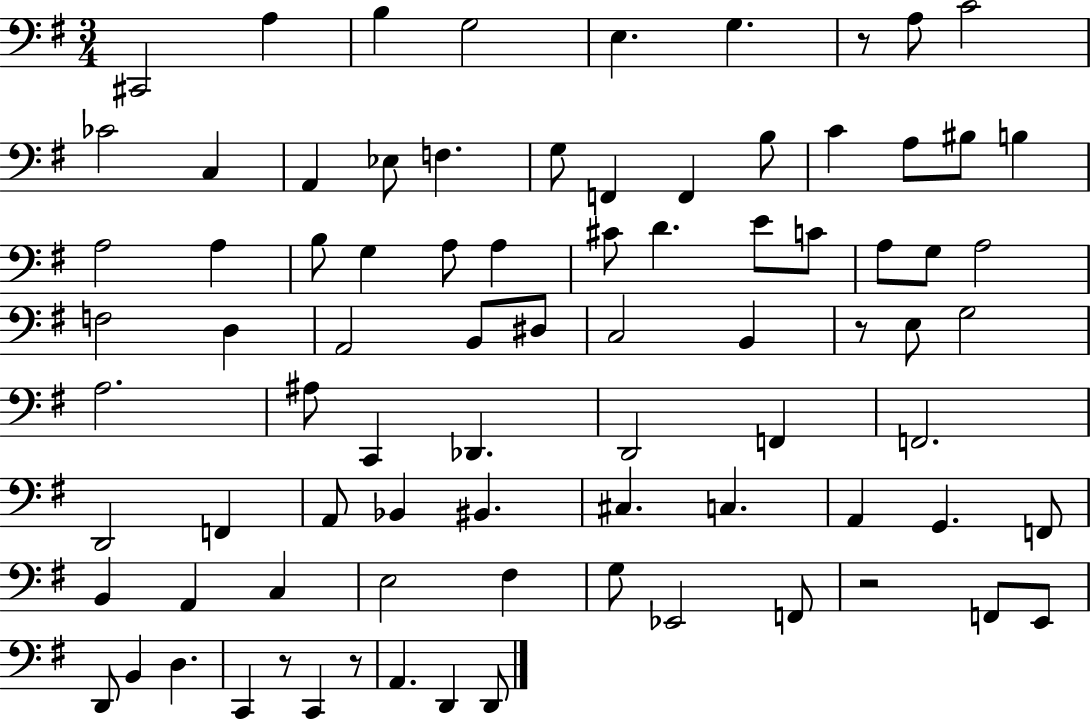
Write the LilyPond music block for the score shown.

{
  \clef bass
  \numericTimeSignature
  \time 3/4
  \key g \major
  cis,2 a4 | b4 g2 | e4. g4. | r8 a8 c'2 | \break ces'2 c4 | a,4 ees8 f4. | g8 f,4 f,4 b8 | c'4 a8 bis8 b4 | \break a2 a4 | b8 g4 a8 a4 | cis'8 d'4. e'8 c'8 | a8 g8 a2 | \break f2 d4 | a,2 b,8 dis8 | c2 b,4 | r8 e8 g2 | \break a2. | ais8 c,4 des,4. | d,2 f,4 | f,2. | \break d,2 f,4 | a,8 bes,4 bis,4. | cis4. c4. | a,4 g,4. f,8 | \break b,4 a,4 c4 | e2 fis4 | g8 ees,2 f,8 | r2 f,8 e,8 | \break d,8 b,4 d4. | c,4 r8 c,4 r8 | a,4. d,4 d,8 | \bar "|."
}